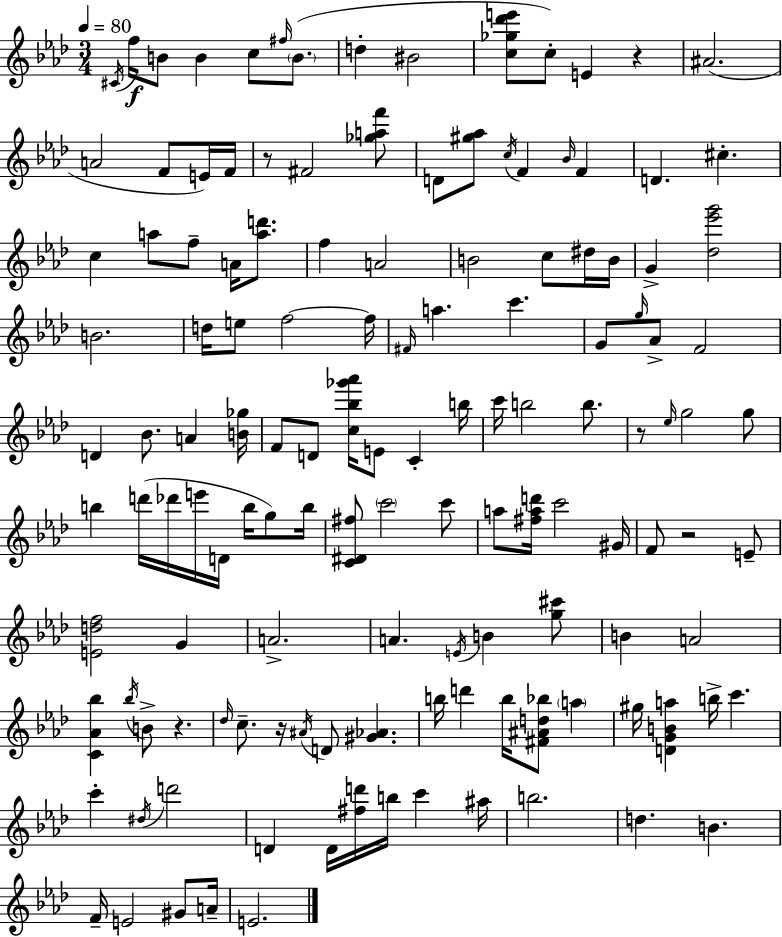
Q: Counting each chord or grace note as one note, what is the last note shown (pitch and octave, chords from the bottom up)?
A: E4